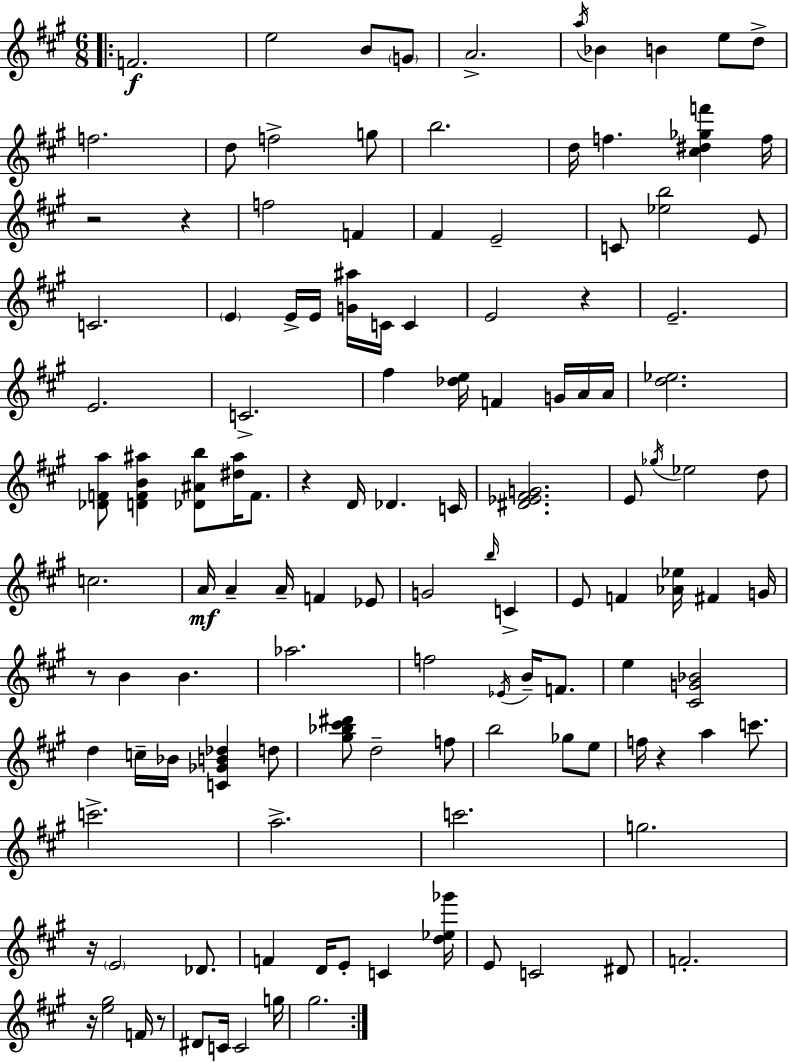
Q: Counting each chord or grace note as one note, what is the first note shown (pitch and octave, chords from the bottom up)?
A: F4